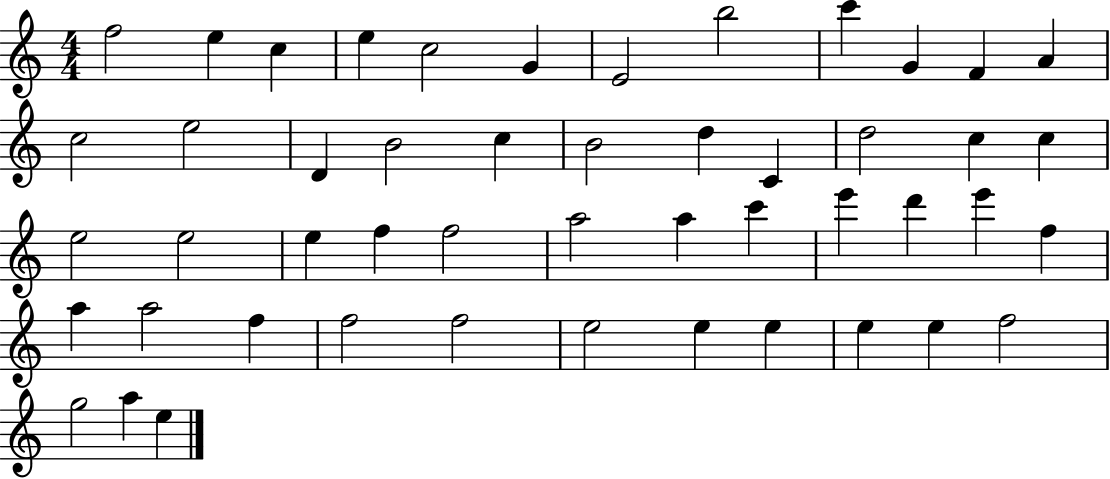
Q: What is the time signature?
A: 4/4